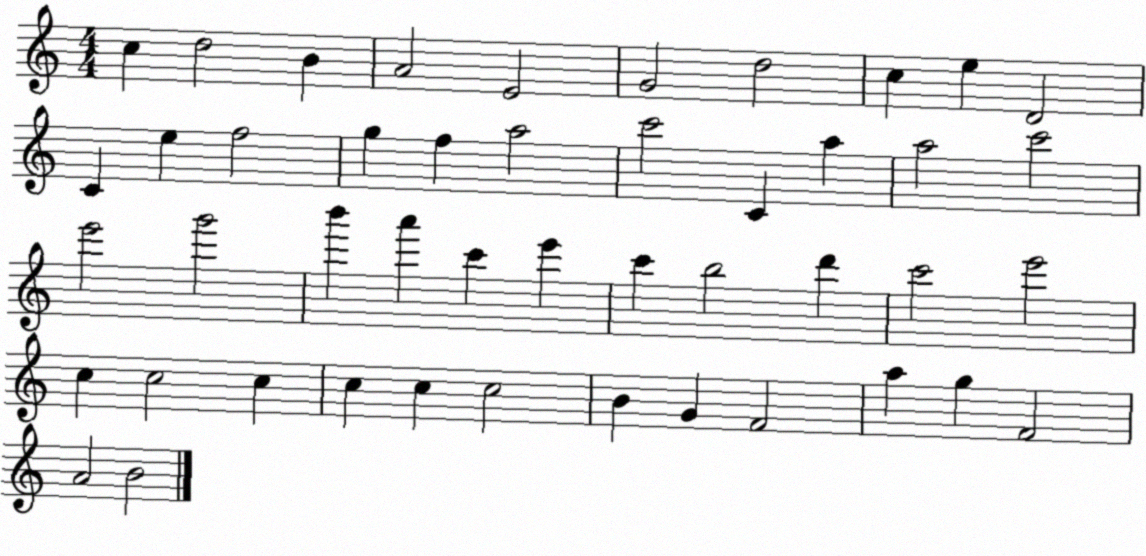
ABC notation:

X:1
T:
M:4/4
L:1/8
K:C
c2 d4 B2 | A4 E4 | G4 d4 | c2 e2 D4 |
C2 e2 f4 | g2 f2 a4 | c'4 C2 a2 | a4 c'4 |
e'4 g'4 | b'2 a'2 c'2 e'2 | c'2 b4 d'2 | c'4 e'4 |
c2 c4 c2 | c2 c2 c4 | B2 G2 F4 | a2 g2 F4 |
A4 B4 |]